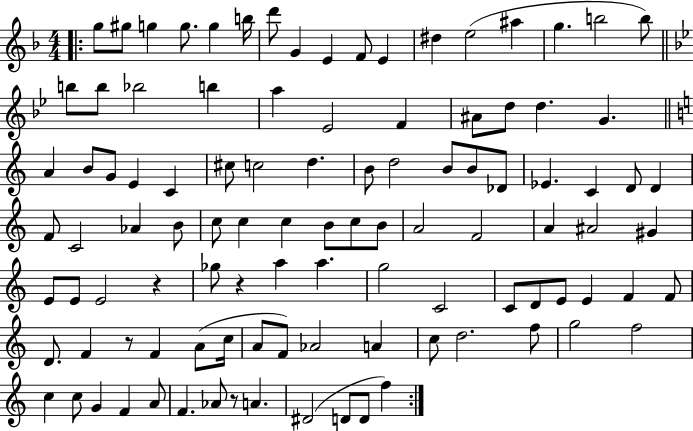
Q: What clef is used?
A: treble